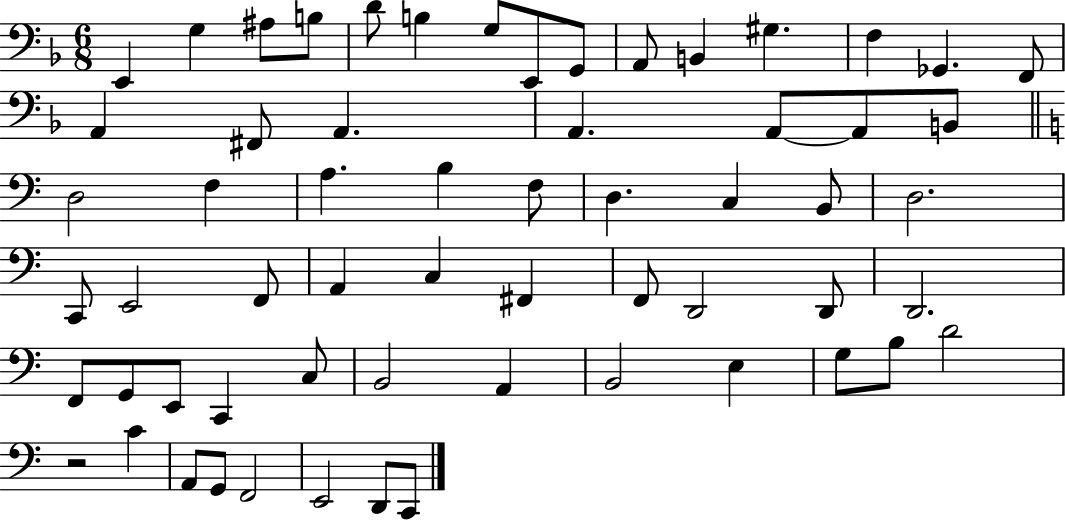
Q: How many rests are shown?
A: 1